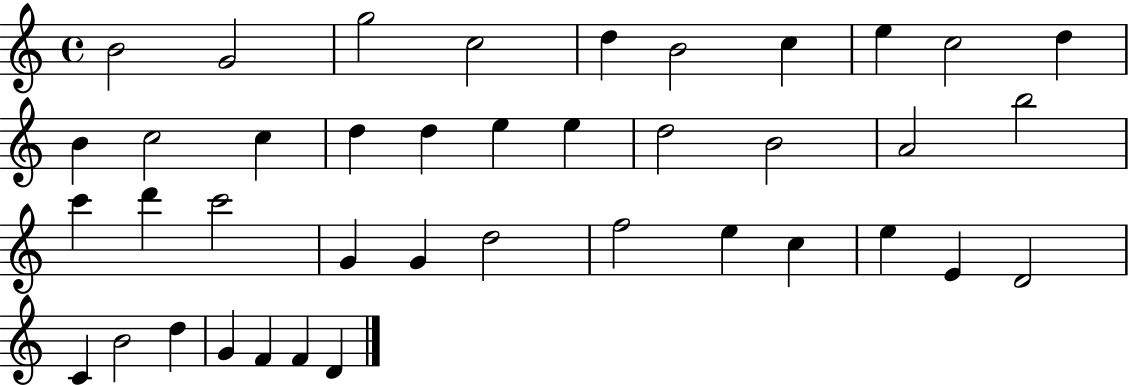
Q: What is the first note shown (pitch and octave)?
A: B4